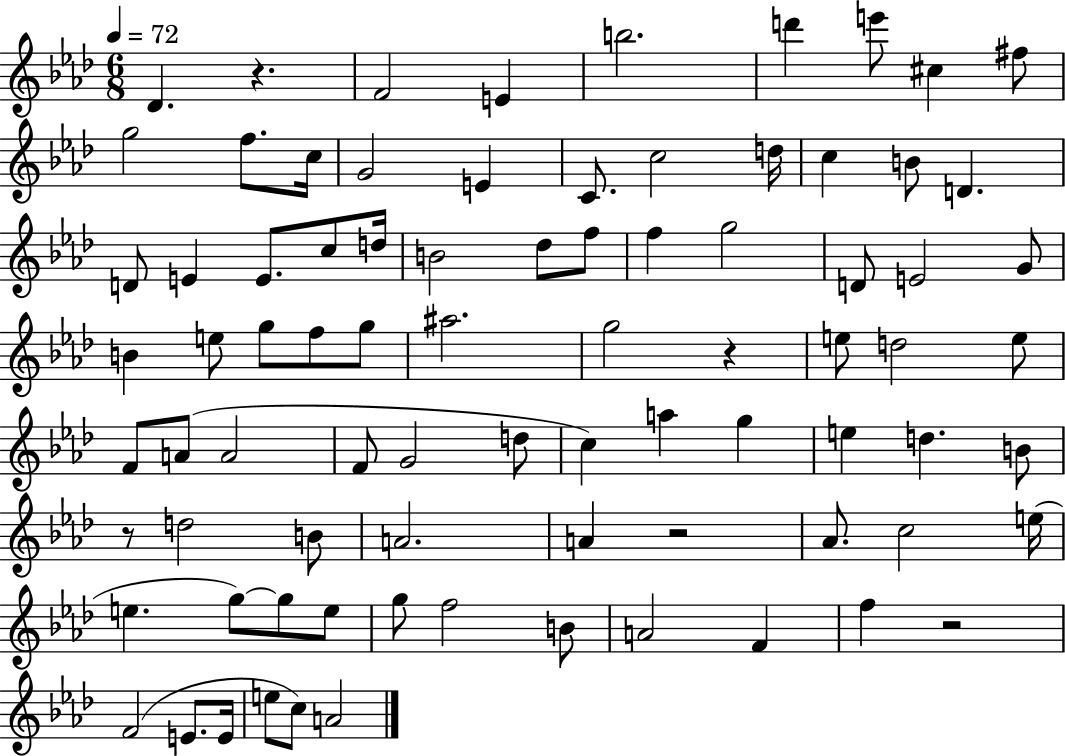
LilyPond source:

{
  \clef treble
  \numericTimeSignature
  \time 6/8
  \key aes \major
  \tempo 4 = 72
  des'4. r4. | f'2 e'4 | b''2. | d'''4 e'''8 cis''4 fis''8 | \break g''2 f''8. c''16 | g'2 e'4 | c'8. c''2 d''16 | c''4 b'8 d'4. | \break d'8 e'4 e'8. c''8 d''16 | b'2 des''8 f''8 | f''4 g''2 | d'8 e'2 g'8 | \break b'4 e''8 g''8 f''8 g''8 | ais''2. | g''2 r4 | e''8 d''2 e''8 | \break f'8 a'8( a'2 | f'8 g'2 d''8 | c''4) a''4 g''4 | e''4 d''4. b'8 | \break r8 d''2 b'8 | a'2. | a'4 r2 | aes'8. c''2 e''16( | \break e''4. g''8~) g''8 e''8 | g''8 f''2 b'8 | a'2 f'4 | f''4 r2 | \break f'2( e'8. e'16 | e''8 c''8) a'2 | \bar "|."
}